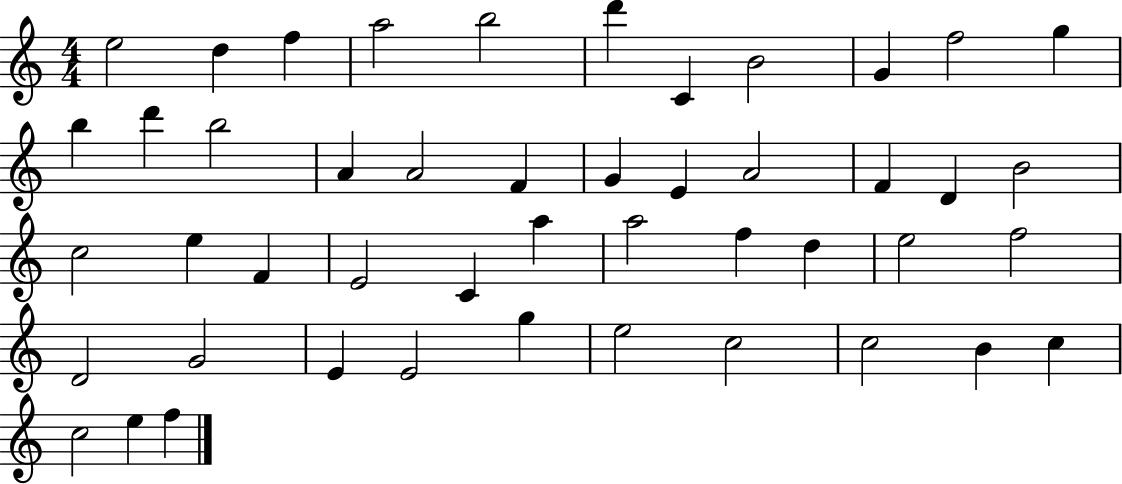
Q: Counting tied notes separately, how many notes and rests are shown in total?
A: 47